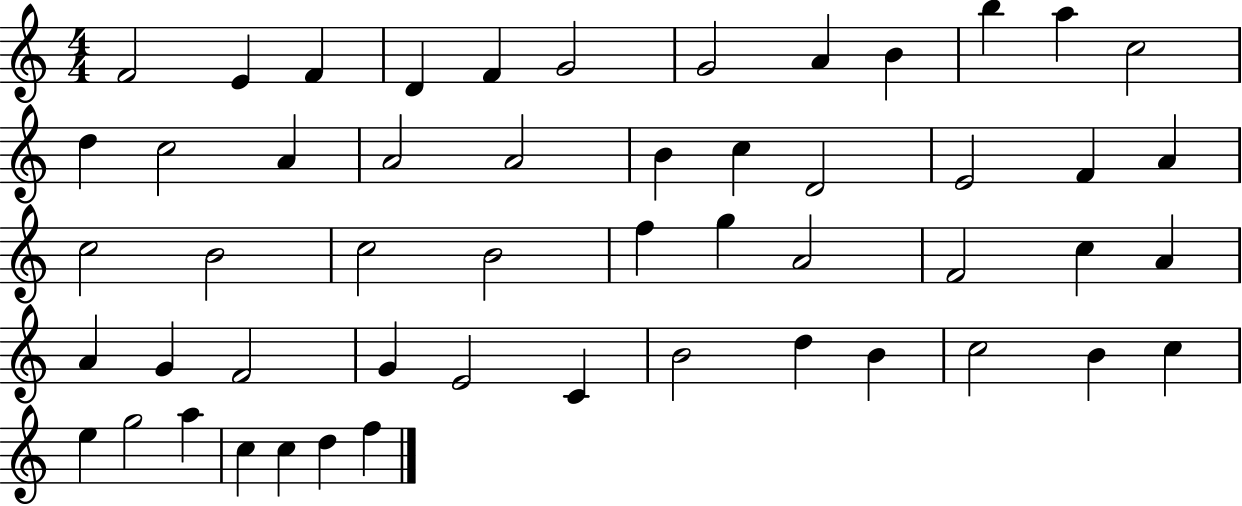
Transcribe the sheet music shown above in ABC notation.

X:1
T:
M:4/4
L:1/8
K:C
F4 E2 F2 | D2 F2 G4 | G4 A2 B2 | b2 a2 c4 |
d2 c4 A2 | A4 A4 | B2 c2 D4 | E4 F2 A2 |
c4 B4 | c4 B4 | f2 g2 A4 | F4 c2 A2 |
A2 G2 F4 | G2 E4 C2 | B4 d2 B2 | c4 B2 c2 |
e2 g4 a2 | c2 c2 d2 f2 |]